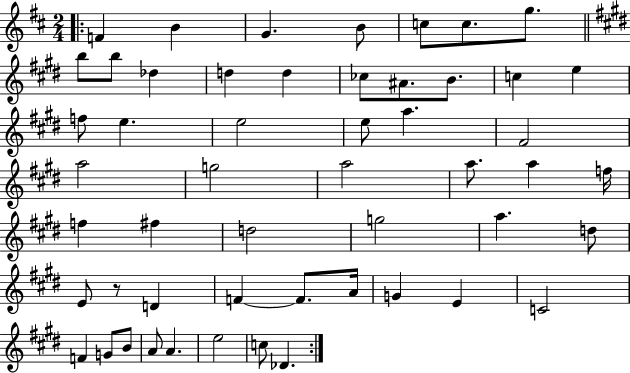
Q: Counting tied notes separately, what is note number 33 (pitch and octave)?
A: G5